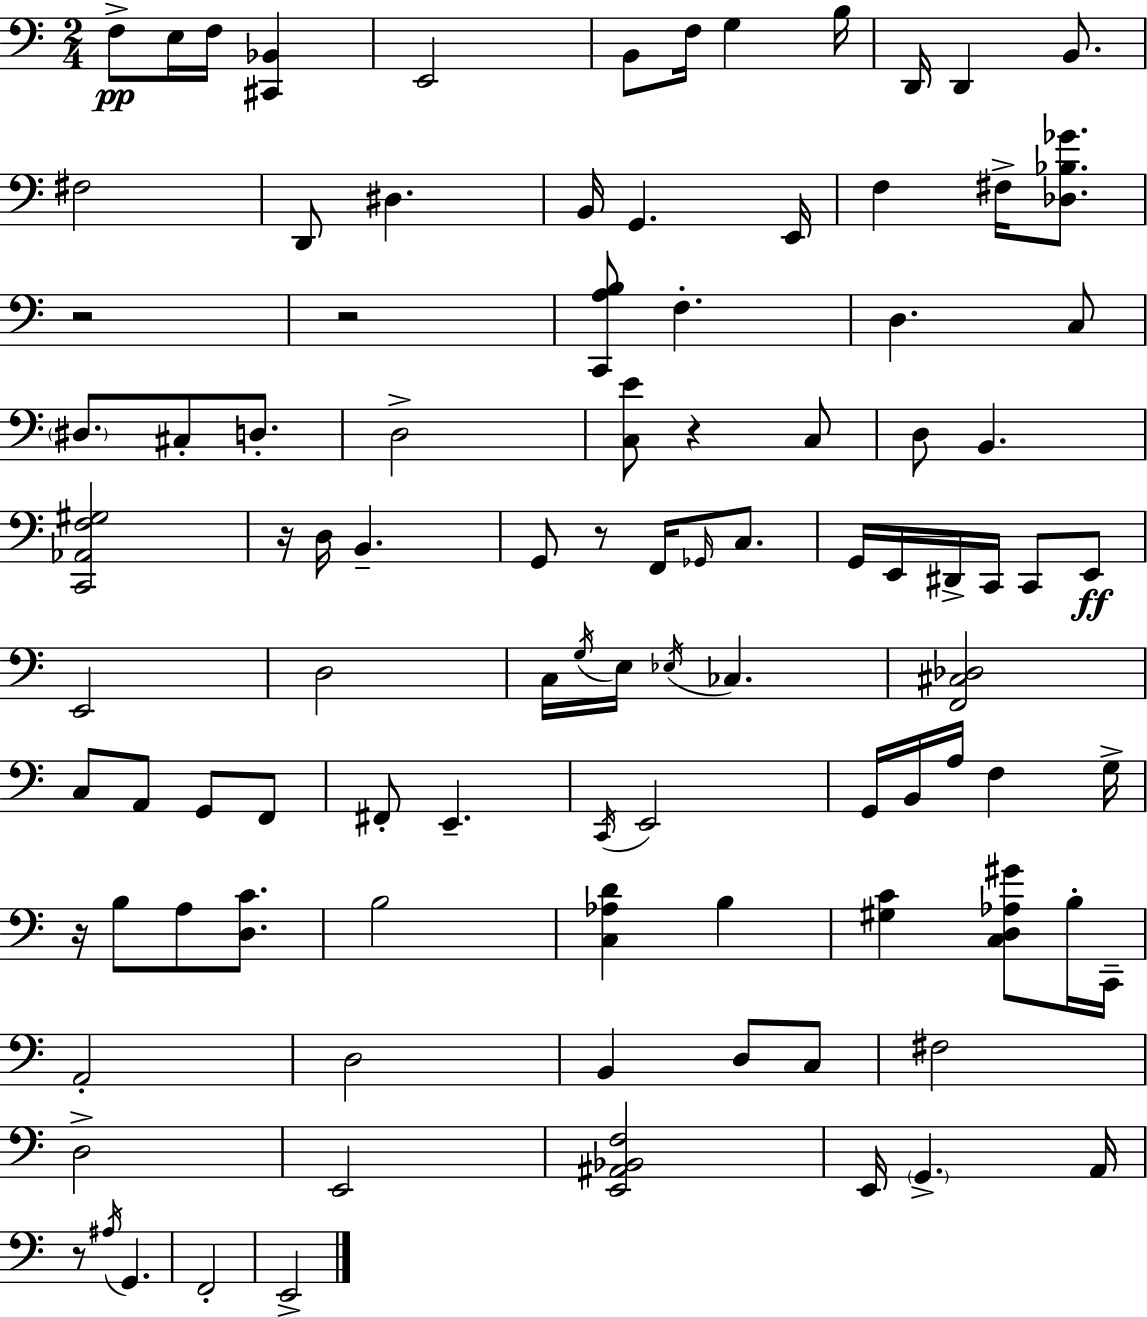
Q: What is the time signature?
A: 2/4